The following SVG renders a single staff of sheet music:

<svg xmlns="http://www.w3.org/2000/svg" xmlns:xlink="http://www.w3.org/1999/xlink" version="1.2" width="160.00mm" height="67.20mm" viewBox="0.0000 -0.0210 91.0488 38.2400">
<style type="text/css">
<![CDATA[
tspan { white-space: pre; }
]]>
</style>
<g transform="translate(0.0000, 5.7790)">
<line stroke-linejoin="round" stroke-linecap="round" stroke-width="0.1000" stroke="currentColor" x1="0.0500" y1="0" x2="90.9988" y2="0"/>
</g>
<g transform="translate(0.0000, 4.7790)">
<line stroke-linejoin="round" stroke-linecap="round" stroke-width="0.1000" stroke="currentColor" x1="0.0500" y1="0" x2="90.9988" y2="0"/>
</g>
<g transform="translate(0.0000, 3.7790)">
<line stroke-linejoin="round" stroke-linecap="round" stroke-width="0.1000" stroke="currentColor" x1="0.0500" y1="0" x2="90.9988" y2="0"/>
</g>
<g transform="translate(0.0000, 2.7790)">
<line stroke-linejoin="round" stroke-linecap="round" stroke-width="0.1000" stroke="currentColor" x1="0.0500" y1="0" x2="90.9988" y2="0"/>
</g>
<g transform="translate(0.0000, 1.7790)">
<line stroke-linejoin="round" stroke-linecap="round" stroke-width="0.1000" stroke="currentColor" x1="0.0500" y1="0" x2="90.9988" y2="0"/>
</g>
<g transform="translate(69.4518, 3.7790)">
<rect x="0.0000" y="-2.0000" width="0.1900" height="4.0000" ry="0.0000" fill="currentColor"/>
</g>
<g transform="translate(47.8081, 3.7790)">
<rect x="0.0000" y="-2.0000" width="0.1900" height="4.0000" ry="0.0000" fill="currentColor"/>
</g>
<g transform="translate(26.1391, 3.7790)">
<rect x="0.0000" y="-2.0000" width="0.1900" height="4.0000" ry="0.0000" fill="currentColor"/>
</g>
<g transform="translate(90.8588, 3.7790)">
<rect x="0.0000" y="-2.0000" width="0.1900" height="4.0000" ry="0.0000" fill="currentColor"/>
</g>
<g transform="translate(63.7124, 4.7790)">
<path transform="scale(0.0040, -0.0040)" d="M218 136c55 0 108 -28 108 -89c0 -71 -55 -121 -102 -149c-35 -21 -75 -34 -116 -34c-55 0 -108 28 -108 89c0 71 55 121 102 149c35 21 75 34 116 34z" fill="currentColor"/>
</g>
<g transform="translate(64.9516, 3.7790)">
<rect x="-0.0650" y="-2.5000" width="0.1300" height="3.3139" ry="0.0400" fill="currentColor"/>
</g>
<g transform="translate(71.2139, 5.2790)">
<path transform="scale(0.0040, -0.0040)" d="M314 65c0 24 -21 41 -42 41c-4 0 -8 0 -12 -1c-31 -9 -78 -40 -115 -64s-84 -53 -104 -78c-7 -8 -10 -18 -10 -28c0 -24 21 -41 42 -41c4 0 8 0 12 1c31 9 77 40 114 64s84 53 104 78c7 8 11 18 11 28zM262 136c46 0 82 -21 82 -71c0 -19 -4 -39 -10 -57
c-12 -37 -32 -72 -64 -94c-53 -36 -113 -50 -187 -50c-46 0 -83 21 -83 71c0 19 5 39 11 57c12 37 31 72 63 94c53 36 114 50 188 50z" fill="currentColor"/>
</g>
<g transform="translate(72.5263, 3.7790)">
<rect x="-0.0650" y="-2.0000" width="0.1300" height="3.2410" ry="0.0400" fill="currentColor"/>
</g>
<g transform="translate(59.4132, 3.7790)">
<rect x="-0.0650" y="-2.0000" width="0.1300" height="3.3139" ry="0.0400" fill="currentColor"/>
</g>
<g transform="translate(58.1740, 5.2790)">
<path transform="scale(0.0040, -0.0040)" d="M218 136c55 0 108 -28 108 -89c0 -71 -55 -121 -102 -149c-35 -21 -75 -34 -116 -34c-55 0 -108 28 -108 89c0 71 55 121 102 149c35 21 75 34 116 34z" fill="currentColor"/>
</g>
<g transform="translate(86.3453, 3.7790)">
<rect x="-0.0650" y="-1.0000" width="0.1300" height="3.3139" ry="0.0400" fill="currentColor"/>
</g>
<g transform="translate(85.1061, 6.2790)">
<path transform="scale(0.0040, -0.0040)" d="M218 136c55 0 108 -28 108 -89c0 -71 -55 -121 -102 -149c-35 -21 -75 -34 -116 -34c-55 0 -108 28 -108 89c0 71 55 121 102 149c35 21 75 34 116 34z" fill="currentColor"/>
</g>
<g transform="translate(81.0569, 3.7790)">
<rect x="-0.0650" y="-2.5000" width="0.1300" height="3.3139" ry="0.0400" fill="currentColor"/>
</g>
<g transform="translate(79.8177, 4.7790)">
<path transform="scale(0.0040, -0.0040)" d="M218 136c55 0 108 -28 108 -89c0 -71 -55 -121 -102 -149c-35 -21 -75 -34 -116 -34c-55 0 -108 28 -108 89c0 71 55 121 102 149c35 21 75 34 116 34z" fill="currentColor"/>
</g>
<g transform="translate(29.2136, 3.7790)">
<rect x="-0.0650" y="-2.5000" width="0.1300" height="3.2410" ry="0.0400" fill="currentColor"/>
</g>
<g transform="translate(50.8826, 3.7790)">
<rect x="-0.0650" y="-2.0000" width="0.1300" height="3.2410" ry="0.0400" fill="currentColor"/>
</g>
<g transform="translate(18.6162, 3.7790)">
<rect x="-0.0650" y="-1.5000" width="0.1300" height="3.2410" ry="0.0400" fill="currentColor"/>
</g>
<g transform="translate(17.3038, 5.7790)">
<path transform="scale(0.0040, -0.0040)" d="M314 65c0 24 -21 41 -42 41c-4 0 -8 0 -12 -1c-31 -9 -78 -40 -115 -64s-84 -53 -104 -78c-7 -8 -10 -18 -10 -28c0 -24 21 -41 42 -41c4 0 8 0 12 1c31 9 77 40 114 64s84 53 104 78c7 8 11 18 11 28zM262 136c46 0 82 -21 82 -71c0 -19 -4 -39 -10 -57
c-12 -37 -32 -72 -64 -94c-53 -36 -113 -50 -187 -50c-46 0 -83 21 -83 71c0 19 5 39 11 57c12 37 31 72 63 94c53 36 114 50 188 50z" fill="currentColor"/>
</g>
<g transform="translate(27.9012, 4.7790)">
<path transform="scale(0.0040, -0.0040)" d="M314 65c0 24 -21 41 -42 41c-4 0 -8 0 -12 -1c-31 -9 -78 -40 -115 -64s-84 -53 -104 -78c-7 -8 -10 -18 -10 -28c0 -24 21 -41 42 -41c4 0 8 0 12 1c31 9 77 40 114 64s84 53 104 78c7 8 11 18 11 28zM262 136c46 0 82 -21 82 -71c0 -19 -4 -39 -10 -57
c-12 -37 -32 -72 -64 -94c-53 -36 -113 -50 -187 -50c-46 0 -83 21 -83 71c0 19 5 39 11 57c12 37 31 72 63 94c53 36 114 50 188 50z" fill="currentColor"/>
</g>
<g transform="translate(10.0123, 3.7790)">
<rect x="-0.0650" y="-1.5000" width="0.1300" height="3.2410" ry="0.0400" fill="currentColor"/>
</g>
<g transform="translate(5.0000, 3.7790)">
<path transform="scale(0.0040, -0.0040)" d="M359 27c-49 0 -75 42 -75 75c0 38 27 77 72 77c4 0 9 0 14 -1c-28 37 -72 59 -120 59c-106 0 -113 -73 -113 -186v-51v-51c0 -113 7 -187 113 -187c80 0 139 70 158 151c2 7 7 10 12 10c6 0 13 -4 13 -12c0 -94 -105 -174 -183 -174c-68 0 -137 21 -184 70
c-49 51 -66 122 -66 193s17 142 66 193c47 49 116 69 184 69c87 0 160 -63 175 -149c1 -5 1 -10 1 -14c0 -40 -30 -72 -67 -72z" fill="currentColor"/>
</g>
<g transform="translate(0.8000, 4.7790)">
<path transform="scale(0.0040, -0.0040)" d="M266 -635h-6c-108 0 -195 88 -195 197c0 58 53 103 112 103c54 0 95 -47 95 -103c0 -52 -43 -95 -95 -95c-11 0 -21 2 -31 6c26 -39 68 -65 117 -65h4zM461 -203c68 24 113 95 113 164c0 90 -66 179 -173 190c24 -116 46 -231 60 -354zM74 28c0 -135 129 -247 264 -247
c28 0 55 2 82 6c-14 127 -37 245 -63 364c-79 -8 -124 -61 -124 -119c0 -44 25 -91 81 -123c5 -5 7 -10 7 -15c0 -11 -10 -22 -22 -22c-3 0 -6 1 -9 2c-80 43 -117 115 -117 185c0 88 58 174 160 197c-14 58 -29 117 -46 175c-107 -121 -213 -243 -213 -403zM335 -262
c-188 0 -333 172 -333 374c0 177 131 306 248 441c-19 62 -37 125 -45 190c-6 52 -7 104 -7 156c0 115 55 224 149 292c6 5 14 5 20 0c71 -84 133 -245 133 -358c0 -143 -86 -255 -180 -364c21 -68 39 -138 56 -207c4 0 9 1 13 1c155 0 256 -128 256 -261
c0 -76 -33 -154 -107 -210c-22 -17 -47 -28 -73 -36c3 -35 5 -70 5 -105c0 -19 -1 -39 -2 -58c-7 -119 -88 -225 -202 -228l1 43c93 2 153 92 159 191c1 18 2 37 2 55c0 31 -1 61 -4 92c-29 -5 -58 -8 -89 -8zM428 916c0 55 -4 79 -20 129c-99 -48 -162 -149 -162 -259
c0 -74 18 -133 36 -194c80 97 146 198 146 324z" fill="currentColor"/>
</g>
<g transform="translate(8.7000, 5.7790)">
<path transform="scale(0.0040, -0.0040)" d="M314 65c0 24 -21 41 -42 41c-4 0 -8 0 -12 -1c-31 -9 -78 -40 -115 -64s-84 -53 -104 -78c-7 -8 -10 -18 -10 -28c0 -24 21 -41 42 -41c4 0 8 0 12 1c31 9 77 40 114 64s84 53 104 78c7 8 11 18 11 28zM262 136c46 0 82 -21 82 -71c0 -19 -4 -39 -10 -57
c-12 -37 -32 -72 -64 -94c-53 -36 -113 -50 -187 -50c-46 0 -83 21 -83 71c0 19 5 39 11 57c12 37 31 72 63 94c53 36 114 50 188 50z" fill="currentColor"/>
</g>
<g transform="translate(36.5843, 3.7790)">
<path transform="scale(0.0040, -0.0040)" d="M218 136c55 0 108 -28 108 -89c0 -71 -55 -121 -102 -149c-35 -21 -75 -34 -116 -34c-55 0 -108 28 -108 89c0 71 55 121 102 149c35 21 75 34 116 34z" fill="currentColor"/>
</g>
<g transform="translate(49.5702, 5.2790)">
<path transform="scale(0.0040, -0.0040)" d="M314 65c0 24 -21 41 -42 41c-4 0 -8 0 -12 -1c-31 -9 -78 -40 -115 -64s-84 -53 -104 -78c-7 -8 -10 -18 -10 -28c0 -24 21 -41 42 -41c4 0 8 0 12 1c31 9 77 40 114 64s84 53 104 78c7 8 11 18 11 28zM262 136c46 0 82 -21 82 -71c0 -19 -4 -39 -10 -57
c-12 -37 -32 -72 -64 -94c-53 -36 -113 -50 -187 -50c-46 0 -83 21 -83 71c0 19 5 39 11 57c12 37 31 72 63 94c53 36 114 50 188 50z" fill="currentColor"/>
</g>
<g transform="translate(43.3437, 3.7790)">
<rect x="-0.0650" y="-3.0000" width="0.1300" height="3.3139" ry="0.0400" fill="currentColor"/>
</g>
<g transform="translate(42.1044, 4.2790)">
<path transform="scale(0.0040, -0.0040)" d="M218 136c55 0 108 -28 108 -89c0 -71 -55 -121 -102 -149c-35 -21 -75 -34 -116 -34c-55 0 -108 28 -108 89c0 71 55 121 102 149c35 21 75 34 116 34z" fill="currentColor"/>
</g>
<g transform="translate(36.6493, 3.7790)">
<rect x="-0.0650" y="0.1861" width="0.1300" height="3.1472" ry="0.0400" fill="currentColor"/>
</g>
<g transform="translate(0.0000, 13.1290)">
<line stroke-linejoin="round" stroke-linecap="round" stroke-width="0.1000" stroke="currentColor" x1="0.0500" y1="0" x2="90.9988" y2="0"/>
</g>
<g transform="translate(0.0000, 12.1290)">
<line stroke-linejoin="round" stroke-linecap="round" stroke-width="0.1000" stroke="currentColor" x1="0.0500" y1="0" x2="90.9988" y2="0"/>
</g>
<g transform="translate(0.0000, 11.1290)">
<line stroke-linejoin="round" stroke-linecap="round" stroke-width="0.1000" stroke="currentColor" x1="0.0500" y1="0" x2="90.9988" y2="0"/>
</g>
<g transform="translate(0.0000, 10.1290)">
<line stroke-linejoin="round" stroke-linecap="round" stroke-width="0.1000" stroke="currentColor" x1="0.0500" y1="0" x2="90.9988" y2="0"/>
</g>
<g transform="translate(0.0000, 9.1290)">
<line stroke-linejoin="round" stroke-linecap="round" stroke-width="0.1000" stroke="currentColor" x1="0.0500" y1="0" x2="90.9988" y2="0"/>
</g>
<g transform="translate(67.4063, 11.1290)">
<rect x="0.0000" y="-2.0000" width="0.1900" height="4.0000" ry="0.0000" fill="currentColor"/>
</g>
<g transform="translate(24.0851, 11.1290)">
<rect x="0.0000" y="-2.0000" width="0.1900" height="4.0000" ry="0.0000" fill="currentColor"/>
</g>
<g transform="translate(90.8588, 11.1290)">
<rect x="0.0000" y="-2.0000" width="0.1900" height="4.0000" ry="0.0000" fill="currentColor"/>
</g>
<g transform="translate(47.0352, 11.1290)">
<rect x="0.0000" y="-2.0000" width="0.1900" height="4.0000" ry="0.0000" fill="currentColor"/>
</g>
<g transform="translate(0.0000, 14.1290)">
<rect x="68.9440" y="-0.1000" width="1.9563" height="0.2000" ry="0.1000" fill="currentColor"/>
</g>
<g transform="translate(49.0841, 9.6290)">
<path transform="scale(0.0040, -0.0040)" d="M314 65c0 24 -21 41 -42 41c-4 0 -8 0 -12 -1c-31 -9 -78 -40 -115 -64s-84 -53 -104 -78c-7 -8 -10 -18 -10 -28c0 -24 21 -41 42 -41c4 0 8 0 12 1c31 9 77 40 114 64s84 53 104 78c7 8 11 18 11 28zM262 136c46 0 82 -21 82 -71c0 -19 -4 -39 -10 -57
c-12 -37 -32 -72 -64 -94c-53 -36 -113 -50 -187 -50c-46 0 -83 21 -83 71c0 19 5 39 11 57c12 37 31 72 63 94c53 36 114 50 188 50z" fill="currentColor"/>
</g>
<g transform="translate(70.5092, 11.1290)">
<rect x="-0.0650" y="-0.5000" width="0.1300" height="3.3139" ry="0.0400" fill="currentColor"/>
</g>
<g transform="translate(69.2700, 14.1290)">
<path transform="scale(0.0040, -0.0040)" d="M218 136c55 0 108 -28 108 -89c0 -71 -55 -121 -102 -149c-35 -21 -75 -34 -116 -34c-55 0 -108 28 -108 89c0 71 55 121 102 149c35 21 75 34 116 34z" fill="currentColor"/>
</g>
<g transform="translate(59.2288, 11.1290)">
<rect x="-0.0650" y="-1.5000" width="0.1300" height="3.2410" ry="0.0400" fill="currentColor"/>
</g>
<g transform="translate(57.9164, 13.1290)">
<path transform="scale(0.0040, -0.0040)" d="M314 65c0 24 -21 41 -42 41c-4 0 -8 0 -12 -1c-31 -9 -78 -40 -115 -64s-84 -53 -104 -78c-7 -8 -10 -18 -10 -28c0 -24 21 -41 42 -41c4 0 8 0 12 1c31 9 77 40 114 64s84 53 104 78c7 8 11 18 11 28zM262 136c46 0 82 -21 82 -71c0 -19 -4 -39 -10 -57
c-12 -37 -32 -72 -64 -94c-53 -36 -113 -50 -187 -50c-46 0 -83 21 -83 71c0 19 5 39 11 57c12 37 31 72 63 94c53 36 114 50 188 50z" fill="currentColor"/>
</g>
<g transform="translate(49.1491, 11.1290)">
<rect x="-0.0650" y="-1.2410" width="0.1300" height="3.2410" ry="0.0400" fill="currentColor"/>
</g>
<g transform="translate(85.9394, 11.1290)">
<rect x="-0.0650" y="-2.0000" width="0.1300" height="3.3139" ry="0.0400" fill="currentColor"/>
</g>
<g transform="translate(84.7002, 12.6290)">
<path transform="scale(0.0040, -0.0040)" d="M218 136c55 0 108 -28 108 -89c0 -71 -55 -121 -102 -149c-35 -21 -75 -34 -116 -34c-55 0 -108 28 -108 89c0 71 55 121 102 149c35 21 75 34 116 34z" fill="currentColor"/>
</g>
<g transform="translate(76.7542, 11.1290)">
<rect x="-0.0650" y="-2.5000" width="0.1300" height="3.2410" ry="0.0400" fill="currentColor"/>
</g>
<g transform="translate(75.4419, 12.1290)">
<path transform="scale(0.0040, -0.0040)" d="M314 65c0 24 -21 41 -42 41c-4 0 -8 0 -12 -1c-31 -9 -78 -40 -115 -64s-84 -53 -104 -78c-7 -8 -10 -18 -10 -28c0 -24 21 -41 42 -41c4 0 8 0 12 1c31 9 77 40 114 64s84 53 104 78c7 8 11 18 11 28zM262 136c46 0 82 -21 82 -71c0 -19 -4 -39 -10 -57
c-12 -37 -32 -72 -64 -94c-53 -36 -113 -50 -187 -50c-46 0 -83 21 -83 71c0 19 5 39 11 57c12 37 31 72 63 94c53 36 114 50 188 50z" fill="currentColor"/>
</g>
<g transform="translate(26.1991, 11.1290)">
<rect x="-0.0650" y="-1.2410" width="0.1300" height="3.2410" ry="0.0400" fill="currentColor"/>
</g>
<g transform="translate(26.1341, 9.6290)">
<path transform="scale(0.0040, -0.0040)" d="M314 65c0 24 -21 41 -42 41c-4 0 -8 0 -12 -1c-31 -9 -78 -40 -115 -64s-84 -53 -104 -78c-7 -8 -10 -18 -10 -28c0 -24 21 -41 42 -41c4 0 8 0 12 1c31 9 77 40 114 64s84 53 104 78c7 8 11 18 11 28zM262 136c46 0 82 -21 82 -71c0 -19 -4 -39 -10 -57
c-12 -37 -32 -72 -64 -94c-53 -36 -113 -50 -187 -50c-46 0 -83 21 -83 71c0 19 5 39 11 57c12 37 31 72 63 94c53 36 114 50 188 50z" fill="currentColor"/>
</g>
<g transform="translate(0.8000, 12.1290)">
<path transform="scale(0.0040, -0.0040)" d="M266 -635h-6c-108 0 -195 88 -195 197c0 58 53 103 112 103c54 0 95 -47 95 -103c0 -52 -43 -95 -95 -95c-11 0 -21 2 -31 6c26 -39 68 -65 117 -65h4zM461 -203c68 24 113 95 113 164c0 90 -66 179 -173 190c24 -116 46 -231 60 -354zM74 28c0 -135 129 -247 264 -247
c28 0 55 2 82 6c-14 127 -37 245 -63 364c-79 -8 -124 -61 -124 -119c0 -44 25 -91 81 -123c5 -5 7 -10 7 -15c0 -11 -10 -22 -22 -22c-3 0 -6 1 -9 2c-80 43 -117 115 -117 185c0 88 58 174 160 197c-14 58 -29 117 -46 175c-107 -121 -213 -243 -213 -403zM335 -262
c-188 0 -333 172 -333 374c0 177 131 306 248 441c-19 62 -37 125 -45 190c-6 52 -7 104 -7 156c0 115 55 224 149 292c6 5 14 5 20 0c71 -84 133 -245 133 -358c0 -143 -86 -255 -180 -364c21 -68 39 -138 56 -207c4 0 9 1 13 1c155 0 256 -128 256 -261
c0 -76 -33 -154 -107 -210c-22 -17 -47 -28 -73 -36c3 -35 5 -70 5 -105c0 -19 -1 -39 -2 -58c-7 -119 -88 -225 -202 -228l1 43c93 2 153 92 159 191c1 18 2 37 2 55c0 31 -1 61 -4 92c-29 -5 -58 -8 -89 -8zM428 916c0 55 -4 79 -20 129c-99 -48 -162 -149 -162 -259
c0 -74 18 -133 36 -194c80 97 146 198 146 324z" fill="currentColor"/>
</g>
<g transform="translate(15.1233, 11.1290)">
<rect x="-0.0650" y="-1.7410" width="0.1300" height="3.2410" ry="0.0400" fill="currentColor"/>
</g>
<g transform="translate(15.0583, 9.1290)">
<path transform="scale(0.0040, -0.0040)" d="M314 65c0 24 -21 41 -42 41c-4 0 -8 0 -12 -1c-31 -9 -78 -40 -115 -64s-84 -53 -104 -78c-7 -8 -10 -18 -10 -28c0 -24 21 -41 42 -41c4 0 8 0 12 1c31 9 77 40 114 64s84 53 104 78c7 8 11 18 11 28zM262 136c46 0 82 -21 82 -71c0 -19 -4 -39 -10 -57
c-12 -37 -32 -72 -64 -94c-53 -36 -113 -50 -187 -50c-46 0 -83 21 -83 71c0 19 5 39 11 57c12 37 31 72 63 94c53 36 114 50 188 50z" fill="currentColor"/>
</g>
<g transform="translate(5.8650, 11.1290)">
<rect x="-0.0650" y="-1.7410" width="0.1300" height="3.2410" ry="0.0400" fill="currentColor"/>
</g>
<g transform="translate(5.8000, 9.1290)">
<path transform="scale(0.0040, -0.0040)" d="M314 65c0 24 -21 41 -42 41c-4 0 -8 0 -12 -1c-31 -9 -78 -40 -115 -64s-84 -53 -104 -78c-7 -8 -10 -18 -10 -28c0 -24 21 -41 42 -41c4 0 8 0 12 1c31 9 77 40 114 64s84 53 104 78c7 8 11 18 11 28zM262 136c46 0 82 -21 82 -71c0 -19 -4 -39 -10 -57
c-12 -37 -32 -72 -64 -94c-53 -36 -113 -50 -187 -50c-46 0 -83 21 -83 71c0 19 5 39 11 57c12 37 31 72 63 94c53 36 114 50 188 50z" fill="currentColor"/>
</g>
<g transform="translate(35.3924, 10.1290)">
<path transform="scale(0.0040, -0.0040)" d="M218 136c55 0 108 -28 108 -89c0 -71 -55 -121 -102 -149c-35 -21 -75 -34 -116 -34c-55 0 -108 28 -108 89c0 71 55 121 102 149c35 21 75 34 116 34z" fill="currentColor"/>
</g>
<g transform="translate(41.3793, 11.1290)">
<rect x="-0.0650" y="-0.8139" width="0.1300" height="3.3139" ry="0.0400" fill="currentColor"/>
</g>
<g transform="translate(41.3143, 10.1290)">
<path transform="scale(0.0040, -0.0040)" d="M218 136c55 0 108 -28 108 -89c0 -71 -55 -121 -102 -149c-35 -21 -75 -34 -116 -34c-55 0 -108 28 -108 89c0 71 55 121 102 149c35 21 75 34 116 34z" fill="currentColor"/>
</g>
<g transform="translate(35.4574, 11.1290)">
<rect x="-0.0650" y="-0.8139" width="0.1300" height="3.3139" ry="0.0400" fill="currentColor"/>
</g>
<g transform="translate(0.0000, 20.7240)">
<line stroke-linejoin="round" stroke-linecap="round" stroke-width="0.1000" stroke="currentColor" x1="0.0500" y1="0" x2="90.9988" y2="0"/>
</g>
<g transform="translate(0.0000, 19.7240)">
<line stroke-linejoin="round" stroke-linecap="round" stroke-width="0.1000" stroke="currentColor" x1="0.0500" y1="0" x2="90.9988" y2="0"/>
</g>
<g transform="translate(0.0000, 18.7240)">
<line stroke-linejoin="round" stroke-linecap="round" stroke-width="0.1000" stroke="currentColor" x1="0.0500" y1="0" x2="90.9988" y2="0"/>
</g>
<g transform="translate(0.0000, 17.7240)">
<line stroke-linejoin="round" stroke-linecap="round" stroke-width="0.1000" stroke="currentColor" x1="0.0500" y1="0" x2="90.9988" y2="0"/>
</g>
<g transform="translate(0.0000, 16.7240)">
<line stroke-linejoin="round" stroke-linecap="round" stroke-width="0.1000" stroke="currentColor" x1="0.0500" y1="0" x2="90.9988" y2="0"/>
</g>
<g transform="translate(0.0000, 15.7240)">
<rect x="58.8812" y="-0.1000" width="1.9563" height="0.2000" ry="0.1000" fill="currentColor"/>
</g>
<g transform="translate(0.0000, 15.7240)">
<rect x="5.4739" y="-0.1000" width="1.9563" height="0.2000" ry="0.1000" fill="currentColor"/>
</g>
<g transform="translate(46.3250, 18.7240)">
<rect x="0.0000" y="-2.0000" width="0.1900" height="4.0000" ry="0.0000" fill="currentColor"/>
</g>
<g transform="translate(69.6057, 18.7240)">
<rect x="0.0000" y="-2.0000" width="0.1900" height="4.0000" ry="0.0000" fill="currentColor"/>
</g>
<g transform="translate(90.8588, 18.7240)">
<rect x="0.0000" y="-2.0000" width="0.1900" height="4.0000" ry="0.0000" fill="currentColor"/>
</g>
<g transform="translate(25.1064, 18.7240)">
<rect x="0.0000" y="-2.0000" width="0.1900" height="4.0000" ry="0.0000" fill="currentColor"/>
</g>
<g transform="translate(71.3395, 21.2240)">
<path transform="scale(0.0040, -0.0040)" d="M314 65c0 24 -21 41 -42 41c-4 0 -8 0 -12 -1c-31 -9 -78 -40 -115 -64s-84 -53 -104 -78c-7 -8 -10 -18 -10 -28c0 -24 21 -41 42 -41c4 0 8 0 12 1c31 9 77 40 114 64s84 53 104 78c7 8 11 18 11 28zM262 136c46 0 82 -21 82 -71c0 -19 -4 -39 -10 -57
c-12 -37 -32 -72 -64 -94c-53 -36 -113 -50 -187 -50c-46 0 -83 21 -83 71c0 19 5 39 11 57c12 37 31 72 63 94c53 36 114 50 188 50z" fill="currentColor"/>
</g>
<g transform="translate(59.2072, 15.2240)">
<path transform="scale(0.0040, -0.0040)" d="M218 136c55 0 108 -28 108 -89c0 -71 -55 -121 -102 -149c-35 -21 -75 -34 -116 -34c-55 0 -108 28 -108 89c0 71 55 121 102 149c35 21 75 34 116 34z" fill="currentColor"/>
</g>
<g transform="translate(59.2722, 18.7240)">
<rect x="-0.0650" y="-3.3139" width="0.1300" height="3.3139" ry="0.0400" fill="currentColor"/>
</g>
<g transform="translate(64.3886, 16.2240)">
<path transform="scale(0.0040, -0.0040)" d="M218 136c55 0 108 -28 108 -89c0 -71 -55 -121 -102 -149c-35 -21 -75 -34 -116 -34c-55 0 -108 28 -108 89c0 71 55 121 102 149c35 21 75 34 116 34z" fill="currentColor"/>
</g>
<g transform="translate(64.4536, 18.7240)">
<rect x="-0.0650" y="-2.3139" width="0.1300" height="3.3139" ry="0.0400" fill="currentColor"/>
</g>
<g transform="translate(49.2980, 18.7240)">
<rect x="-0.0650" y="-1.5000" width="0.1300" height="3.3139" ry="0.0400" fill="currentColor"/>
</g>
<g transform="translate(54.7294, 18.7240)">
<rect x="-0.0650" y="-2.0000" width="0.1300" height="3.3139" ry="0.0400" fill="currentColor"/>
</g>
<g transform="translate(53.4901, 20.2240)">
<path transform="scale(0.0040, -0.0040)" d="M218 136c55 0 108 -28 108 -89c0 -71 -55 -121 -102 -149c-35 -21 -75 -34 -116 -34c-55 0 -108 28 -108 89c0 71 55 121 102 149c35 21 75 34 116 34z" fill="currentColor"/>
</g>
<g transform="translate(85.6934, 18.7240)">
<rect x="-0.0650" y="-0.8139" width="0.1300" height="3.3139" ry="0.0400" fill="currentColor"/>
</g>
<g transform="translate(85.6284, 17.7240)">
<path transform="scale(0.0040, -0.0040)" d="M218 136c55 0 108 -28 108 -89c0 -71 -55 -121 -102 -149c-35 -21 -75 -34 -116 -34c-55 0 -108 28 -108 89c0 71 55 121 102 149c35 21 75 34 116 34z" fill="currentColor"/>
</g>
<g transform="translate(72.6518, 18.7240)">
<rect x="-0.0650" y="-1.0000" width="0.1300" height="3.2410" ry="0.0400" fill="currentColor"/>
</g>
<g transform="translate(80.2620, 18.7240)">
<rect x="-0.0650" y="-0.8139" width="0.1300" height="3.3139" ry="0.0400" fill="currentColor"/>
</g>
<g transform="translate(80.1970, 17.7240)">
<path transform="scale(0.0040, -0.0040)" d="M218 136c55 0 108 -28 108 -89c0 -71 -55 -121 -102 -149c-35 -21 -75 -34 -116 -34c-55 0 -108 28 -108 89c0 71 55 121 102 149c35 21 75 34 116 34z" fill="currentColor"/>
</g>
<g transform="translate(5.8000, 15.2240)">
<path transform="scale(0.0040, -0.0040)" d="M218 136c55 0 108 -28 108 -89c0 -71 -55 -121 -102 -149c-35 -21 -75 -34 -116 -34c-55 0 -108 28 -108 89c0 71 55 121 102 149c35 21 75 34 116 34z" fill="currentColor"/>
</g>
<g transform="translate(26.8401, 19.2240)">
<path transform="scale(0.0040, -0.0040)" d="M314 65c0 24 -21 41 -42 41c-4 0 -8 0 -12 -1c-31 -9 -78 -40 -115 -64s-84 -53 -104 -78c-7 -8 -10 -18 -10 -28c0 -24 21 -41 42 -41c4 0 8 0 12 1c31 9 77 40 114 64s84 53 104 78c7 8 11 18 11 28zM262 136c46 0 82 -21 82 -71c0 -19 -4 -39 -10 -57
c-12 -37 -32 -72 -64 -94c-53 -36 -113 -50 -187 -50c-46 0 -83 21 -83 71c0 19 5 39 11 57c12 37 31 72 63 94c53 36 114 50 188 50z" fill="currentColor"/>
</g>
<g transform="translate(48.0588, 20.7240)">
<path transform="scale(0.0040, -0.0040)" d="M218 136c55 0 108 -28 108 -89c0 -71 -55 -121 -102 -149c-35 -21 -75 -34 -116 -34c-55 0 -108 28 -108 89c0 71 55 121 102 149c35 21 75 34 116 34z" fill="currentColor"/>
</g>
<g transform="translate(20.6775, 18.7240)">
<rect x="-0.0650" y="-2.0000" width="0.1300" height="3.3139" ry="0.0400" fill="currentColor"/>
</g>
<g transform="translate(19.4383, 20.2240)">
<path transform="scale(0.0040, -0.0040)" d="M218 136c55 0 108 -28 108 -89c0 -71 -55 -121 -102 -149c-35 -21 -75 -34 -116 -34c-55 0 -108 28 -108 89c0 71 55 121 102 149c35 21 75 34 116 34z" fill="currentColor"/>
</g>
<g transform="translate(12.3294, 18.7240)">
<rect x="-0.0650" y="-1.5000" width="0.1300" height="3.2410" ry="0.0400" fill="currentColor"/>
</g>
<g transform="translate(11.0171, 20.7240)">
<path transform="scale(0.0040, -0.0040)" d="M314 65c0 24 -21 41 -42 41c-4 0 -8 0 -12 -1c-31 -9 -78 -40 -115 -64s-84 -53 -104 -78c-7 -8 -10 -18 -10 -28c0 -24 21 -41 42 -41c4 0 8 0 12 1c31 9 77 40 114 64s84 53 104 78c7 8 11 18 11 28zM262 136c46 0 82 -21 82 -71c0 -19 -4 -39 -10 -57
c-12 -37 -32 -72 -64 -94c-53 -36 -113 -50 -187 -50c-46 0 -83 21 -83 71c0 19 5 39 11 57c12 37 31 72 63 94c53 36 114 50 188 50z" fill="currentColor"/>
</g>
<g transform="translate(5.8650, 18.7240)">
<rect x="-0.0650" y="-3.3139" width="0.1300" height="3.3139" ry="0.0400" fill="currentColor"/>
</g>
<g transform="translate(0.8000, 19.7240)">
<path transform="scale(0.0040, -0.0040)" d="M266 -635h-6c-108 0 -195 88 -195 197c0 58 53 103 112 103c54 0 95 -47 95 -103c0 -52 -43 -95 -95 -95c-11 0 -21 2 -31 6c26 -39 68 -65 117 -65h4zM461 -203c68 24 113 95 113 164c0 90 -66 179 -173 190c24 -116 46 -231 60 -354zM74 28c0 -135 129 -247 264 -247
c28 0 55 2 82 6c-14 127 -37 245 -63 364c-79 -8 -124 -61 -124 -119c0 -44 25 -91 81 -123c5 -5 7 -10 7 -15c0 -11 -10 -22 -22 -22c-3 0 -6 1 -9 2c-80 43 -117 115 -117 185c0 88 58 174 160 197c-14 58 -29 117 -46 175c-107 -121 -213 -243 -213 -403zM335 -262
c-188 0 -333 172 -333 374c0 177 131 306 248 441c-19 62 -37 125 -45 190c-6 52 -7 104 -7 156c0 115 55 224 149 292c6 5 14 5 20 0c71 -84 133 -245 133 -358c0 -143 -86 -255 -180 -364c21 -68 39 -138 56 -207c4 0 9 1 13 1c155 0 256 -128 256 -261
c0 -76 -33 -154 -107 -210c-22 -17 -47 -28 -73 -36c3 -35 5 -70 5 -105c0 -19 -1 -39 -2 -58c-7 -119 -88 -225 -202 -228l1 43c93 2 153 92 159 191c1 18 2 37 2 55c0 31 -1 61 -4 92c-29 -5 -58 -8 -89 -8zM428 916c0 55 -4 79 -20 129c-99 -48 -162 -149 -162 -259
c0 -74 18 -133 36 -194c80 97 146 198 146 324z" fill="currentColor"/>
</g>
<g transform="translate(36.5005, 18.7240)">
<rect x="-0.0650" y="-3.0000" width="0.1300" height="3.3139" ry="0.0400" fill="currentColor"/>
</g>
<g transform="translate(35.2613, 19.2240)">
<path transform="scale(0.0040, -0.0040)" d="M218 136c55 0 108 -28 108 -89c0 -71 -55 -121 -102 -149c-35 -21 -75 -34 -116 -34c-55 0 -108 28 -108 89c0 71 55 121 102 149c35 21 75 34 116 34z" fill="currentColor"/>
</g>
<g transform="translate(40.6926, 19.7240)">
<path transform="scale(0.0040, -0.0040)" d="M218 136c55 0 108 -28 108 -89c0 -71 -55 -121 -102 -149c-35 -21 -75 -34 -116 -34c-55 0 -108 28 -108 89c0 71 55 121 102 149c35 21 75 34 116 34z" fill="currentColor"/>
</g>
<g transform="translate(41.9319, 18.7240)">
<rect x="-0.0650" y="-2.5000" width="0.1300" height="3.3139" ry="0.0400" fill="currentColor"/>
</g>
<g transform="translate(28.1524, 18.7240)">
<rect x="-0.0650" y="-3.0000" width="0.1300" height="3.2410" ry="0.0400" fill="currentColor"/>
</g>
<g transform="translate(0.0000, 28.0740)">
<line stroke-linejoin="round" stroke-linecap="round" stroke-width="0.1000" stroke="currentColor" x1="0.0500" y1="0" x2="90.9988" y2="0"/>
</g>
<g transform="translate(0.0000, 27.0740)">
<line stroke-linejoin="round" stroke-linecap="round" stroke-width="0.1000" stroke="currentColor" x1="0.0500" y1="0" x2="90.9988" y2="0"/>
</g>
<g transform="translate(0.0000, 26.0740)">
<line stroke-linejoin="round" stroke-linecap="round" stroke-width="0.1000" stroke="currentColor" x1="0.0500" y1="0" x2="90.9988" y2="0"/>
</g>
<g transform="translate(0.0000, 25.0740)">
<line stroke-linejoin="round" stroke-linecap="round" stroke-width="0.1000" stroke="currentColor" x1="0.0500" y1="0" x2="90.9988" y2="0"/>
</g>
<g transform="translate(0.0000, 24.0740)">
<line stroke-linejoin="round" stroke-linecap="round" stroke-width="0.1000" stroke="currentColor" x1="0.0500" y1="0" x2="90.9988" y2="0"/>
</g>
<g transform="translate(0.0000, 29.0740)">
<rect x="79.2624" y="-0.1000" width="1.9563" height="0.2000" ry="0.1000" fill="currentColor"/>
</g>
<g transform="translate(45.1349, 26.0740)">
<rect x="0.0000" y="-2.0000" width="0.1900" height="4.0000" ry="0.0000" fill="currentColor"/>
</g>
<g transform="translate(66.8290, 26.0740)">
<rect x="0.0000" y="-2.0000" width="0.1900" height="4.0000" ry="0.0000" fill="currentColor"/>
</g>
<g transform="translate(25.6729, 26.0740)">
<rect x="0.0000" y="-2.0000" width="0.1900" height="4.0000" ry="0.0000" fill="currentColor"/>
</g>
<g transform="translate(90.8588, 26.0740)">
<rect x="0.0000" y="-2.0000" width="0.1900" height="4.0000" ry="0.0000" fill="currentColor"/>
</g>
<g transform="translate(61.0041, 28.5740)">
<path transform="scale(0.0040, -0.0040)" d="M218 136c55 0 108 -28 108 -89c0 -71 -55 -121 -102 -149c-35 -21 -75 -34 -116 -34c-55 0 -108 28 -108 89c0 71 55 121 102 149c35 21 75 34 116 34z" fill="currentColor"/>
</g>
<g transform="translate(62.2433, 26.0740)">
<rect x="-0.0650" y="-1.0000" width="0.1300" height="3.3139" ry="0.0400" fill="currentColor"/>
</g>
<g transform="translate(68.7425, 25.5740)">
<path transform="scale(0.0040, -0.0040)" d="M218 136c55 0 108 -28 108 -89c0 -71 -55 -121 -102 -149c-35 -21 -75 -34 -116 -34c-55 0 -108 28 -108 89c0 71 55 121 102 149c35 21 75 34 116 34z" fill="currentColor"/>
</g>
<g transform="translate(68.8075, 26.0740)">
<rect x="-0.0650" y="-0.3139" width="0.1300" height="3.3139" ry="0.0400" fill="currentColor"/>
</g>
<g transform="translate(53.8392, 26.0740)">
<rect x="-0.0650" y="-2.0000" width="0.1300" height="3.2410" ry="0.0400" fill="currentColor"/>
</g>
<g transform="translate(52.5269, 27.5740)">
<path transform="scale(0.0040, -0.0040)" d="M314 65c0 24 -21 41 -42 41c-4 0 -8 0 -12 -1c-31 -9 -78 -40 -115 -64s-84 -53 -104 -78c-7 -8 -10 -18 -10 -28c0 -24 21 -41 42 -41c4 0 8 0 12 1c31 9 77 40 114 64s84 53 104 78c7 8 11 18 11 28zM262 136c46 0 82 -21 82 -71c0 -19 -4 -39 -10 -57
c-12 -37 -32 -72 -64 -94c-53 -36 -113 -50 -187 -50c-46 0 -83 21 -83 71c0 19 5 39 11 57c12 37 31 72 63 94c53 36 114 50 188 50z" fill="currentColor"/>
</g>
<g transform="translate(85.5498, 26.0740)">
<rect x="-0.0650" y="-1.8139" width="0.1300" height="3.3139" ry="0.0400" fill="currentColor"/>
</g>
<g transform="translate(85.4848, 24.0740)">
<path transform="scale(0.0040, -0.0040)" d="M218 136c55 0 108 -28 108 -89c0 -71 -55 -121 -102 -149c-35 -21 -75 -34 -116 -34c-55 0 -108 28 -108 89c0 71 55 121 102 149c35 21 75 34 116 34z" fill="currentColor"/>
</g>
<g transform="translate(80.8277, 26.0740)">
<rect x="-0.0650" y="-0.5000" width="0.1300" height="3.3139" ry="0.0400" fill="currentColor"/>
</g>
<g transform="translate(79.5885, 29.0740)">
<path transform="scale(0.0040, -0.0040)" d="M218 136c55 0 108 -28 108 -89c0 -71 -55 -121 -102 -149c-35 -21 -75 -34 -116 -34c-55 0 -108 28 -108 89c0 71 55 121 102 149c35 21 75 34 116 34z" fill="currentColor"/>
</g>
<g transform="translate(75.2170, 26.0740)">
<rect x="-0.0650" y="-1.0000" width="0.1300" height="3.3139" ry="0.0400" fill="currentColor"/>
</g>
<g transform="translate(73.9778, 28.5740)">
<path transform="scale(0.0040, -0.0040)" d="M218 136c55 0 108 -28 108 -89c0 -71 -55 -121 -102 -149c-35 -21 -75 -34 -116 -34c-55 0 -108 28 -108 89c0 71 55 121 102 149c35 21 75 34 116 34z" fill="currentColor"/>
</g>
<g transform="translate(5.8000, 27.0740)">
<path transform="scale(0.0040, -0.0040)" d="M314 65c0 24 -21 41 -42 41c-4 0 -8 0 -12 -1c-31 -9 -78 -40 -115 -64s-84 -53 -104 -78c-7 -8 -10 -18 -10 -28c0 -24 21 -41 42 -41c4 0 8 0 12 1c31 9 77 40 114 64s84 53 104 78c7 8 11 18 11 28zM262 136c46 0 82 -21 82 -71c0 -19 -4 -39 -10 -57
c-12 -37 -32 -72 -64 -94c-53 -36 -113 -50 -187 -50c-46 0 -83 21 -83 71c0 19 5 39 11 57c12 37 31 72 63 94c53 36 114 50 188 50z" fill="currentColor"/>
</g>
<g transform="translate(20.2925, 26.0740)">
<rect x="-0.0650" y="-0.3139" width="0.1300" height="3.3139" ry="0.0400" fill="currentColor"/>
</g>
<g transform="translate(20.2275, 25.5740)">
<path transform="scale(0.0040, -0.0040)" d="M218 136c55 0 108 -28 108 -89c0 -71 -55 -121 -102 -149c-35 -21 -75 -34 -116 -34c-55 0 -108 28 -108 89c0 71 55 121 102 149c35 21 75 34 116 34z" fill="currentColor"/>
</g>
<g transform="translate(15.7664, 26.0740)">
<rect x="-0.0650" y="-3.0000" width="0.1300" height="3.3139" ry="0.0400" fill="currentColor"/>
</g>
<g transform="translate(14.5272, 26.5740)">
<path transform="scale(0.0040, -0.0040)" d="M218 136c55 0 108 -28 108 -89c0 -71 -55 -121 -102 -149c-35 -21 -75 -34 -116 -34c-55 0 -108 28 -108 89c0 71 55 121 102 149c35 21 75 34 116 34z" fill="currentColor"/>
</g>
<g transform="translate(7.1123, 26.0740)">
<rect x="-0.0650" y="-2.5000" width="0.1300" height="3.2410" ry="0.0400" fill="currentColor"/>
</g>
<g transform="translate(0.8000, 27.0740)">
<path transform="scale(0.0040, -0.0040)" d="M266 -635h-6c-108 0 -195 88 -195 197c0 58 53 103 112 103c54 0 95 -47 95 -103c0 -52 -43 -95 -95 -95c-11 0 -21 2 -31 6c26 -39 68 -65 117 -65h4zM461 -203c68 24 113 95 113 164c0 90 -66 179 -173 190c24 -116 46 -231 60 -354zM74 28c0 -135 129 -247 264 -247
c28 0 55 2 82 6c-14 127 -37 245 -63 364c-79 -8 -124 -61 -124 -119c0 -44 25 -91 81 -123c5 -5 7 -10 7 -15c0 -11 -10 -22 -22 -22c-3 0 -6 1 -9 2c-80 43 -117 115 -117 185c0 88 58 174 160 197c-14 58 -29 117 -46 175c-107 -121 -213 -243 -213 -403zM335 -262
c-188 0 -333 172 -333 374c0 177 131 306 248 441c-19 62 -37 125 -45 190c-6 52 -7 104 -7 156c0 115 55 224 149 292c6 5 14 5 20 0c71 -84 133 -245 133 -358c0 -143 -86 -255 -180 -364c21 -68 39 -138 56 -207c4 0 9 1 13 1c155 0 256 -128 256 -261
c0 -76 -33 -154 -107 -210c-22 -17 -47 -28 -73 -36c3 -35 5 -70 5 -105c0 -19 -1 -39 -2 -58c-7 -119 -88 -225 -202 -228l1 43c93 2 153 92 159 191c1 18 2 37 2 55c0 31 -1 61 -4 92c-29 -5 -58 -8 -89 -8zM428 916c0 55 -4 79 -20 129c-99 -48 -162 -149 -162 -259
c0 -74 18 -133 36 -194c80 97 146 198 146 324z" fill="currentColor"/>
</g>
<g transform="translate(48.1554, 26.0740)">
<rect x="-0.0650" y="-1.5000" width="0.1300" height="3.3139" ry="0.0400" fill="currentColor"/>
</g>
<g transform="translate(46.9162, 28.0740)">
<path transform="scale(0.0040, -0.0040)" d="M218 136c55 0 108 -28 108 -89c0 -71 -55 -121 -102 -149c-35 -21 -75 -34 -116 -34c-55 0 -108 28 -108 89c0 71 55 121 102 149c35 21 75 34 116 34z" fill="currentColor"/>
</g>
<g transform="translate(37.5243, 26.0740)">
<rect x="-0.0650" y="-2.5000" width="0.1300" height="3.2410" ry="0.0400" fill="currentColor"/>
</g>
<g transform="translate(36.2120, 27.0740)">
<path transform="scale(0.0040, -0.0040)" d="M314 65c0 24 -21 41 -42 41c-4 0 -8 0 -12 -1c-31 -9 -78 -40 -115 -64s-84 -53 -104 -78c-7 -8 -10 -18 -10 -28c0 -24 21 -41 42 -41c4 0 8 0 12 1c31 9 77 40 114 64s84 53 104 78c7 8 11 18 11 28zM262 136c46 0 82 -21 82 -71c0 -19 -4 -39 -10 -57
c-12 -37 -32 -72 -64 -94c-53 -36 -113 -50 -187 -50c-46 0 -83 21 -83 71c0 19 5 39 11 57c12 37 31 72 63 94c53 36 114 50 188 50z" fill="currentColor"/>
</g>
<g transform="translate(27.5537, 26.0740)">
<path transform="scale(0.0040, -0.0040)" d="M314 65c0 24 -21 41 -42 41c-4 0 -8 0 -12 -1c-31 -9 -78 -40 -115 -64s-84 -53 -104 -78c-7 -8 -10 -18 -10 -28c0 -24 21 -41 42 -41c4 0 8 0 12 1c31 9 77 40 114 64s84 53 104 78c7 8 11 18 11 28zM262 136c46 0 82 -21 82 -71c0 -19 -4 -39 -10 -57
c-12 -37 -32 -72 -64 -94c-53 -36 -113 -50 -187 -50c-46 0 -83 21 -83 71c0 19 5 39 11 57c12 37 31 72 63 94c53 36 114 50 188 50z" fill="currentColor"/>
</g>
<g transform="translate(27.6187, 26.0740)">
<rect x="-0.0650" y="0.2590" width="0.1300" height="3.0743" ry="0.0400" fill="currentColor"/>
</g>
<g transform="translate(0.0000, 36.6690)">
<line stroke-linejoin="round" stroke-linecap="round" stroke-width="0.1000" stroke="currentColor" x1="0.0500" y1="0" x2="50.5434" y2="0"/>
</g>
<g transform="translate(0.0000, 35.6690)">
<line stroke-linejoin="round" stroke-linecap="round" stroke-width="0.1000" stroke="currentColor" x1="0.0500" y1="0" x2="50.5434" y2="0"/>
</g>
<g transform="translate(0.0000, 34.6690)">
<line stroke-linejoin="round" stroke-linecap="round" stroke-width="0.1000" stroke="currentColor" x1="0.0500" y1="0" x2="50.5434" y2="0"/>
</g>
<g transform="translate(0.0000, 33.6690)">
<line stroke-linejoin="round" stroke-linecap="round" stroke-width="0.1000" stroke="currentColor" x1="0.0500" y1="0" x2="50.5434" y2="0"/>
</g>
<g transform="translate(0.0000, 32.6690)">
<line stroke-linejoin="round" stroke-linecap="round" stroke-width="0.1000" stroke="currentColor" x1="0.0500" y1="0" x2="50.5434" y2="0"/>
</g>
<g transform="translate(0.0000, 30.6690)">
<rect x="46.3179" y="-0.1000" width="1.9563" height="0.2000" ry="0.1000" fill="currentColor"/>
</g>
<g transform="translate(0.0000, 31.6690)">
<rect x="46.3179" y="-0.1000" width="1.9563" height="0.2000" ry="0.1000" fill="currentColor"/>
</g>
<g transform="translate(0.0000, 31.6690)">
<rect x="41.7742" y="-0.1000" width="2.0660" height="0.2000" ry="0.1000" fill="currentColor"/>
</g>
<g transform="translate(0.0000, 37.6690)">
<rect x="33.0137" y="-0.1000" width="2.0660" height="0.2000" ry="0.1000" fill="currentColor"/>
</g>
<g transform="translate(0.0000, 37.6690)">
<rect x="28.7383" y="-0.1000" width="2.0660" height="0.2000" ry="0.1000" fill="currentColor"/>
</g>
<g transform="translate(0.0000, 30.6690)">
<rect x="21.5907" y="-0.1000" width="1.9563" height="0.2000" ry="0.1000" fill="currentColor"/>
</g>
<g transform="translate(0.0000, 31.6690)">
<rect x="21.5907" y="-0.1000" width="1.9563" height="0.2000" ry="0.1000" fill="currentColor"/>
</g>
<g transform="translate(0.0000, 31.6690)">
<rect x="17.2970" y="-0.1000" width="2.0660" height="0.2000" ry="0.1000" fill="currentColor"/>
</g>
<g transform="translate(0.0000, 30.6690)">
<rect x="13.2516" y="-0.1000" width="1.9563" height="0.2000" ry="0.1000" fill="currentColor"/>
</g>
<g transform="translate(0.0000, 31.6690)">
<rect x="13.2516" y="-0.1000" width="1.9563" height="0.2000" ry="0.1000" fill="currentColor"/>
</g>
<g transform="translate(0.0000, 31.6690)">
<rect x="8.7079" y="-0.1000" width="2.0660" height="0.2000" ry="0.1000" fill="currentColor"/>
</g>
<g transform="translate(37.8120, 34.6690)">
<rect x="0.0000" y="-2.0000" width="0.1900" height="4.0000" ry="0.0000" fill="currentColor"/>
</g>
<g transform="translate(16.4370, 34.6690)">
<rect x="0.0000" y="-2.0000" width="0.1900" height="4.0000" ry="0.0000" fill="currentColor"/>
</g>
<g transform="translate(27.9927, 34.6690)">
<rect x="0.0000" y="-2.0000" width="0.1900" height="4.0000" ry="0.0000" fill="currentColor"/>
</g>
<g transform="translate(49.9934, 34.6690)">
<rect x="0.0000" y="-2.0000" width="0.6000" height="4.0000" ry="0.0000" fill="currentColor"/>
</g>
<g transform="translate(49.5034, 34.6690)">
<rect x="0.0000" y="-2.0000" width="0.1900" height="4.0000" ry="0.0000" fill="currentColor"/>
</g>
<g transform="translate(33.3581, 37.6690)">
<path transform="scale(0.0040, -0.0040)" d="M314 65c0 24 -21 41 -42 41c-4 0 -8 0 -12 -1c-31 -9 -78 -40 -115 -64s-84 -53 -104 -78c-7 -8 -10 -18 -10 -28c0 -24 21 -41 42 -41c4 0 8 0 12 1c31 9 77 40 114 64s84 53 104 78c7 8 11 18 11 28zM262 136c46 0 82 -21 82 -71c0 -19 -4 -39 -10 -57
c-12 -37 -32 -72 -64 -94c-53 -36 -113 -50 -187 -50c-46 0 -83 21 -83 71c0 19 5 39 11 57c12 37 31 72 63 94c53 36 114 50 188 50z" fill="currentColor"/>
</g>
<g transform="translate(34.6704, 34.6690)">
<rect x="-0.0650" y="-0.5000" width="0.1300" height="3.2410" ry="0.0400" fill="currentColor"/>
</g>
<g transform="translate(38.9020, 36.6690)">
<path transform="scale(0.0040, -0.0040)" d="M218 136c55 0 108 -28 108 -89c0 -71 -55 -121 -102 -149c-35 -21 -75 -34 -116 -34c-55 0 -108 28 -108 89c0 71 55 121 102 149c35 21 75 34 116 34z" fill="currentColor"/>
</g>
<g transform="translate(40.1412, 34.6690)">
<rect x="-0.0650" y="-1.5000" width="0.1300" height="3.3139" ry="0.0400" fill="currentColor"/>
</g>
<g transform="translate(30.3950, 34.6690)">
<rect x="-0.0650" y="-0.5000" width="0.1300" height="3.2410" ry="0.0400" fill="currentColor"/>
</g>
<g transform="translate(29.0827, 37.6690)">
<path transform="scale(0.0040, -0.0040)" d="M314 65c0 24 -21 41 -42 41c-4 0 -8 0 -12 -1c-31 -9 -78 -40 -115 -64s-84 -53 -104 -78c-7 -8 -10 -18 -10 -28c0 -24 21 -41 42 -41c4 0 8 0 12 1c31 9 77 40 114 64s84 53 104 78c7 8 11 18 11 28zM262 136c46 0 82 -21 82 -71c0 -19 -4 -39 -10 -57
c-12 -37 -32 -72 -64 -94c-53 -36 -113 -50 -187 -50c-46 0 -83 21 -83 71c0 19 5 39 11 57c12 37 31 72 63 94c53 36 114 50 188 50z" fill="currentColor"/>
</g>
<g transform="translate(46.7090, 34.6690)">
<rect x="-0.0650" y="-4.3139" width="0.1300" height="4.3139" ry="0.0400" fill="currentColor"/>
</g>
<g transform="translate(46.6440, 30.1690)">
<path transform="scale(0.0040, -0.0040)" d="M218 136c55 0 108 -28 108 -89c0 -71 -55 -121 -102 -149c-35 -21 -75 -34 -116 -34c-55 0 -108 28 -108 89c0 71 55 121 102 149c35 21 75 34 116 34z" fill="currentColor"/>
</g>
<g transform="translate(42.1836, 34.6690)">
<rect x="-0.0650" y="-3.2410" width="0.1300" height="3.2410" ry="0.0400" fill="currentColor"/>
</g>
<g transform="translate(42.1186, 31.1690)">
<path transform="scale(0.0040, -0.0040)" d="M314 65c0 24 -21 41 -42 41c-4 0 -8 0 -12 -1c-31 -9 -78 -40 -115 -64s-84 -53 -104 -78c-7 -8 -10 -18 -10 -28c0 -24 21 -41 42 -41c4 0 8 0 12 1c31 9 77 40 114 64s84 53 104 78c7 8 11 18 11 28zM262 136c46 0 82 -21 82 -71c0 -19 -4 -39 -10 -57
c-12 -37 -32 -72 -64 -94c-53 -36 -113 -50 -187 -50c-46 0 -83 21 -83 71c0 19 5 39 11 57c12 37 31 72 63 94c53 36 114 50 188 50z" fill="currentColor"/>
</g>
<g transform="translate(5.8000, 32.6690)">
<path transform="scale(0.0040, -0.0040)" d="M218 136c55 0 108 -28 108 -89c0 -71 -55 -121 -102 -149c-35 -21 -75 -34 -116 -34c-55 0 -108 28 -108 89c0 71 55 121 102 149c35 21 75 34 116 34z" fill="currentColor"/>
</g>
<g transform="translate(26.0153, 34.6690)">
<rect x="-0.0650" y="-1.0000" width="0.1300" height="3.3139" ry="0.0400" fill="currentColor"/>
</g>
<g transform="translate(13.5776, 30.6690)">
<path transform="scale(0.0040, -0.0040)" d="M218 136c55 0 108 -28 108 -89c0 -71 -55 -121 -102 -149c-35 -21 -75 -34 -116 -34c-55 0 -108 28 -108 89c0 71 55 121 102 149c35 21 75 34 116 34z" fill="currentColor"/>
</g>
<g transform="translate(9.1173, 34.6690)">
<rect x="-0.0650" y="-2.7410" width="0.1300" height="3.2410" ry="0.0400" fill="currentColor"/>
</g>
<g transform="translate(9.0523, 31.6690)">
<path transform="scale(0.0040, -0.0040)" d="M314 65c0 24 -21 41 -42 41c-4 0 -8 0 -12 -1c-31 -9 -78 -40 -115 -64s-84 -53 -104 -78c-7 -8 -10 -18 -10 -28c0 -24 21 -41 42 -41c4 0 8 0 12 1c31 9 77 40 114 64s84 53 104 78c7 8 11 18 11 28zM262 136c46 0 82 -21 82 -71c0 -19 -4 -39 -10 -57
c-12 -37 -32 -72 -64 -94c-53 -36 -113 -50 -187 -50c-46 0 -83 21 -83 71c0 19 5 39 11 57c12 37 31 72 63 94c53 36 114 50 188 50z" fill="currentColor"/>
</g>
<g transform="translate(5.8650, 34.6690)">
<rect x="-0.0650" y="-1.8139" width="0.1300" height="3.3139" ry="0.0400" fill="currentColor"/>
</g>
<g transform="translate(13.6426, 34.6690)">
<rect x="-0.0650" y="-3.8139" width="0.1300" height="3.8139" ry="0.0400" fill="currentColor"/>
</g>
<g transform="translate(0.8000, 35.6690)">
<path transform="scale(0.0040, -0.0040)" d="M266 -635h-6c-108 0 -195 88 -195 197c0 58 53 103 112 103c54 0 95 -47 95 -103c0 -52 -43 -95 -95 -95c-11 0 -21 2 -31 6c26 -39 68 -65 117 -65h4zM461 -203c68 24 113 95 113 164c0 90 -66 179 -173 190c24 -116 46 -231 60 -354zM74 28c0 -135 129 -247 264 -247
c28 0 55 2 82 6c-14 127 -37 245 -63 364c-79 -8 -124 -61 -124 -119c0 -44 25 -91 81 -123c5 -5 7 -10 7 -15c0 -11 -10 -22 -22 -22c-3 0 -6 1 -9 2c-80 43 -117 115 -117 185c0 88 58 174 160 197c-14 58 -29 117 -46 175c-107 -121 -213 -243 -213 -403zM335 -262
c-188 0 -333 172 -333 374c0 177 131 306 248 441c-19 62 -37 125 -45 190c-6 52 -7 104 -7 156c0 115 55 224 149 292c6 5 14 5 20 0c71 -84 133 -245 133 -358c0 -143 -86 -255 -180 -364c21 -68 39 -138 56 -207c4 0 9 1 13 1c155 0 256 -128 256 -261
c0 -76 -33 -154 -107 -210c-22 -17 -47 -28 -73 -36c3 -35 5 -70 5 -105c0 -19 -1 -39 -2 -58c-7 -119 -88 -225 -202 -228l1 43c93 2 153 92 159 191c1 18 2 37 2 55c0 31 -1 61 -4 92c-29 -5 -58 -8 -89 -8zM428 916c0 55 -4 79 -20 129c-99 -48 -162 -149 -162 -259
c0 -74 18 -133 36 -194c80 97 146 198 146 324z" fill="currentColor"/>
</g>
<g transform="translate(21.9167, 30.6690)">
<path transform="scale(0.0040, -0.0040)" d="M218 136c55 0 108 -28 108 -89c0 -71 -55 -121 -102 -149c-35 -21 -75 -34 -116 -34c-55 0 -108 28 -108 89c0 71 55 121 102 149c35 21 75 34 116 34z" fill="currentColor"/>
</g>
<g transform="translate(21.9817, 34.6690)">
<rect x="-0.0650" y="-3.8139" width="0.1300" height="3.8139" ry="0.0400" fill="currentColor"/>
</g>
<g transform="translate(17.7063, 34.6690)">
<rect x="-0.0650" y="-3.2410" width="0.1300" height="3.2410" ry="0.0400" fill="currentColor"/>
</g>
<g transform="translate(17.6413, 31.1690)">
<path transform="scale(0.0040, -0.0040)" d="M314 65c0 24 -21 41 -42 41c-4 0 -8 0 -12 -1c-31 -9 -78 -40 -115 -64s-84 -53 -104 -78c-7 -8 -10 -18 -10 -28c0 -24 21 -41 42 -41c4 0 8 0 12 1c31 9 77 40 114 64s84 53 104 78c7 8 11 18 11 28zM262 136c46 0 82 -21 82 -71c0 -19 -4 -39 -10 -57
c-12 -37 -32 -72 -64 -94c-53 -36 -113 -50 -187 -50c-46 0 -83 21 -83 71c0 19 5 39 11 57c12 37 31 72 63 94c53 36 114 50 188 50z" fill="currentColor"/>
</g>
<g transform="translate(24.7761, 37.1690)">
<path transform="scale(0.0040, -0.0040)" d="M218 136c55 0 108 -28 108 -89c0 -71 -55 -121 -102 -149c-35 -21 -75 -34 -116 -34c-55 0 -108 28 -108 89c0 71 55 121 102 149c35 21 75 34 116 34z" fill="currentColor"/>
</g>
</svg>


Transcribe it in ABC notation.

X:1
T:
M:C
L:1/8
K:C
E4 E4 | G4 B2 A2 | F4 F2 G2 | F4 G2 D2 |
f4 f4 | e4 d2 d2 | e4 E4 | C2 G4 F2 |
b2 E4 F2 | A4 A2 G2 | E2 F2 b2 g2 | D4 d2 d2 |
G4 A2 c2 | B4 G4 | E2 F4 D2 | c2 D2 C2 f2 |
f2 a4 c'2 | b4 c'2 D2 | C4 C4 | E2 b4 d'2 |]